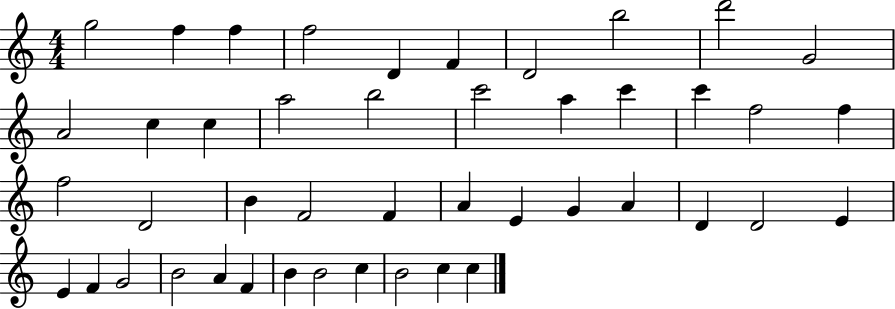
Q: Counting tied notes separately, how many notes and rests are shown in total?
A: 45